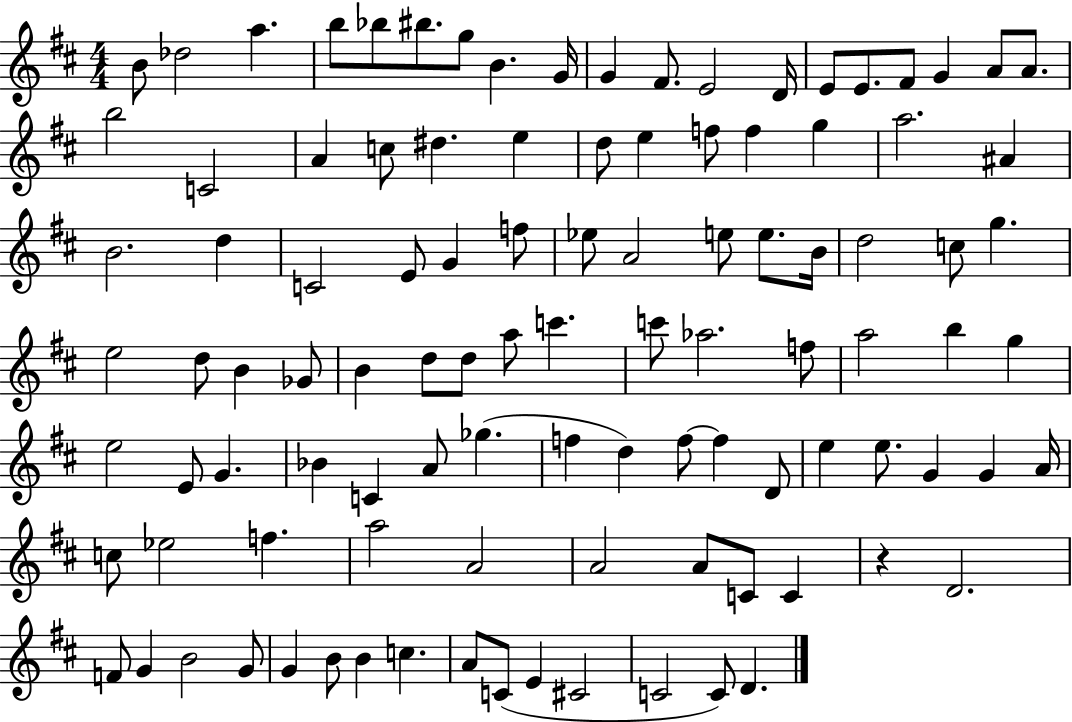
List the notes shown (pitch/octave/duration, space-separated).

B4/e Db5/h A5/q. B5/e Bb5/e B#5/e. G5/e B4/q. G4/s G4/q F#4/e. E4/h D4/s E4/e E4/e. F#4/e G4/q A4/e A4/e. B5/h C4/h A4/q C5/e D#5/q. E5/q D5/e E5/q F5/e F5/q G5/q A5/h. A#4/q B4/h. D5/q C4/h E4/e G4/q F5/e Eb5/e A4/h E5/e E5/e. B4/s D5/h C5/e G5/q. E5/h D5/e B4/q Gb4/e B4/q D5/e D5/e A5/e C6/q. C6/e Ab5/h. F5/e A5/h B5/q G5/q E5/h E4/e G4/q. Bb4/q C4/q A4/e Gb5/q. F5/q D5/q F5/e F5/q D4/e E5/q E5/e. G4/q G4/q A4/s C5/e Eb5/h F5/q. A5/h A4/h A4/h A4/e C4/e C4/q R/q D4/h. F4/e G4/q B4/h G4/e G4/q B4/e B4/q C5/q. A4/e C4/e E4/q C#4/h C4/h C4/e D4/q.